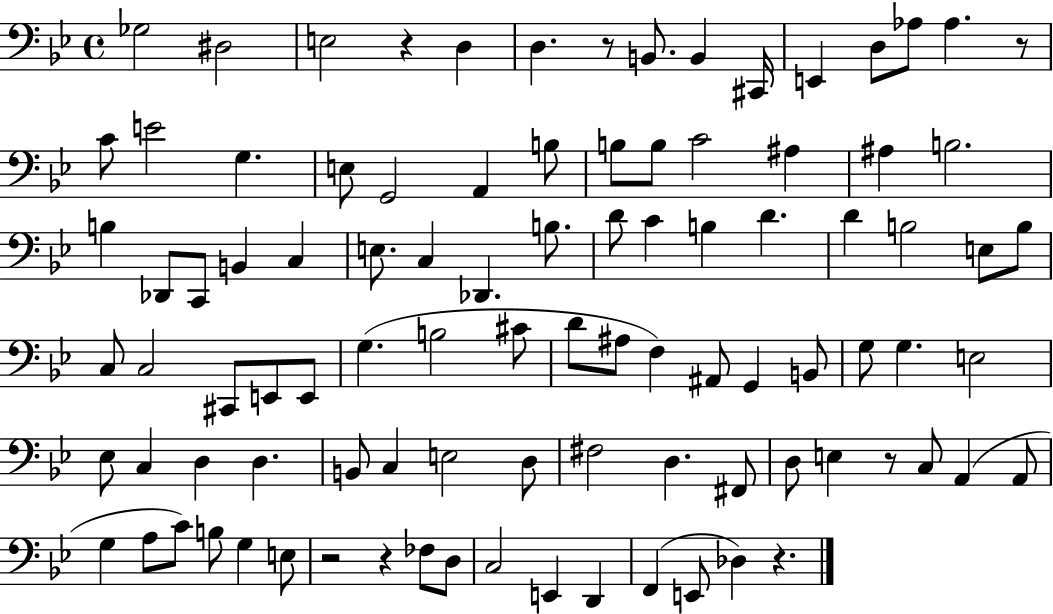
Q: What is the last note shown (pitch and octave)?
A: Db3